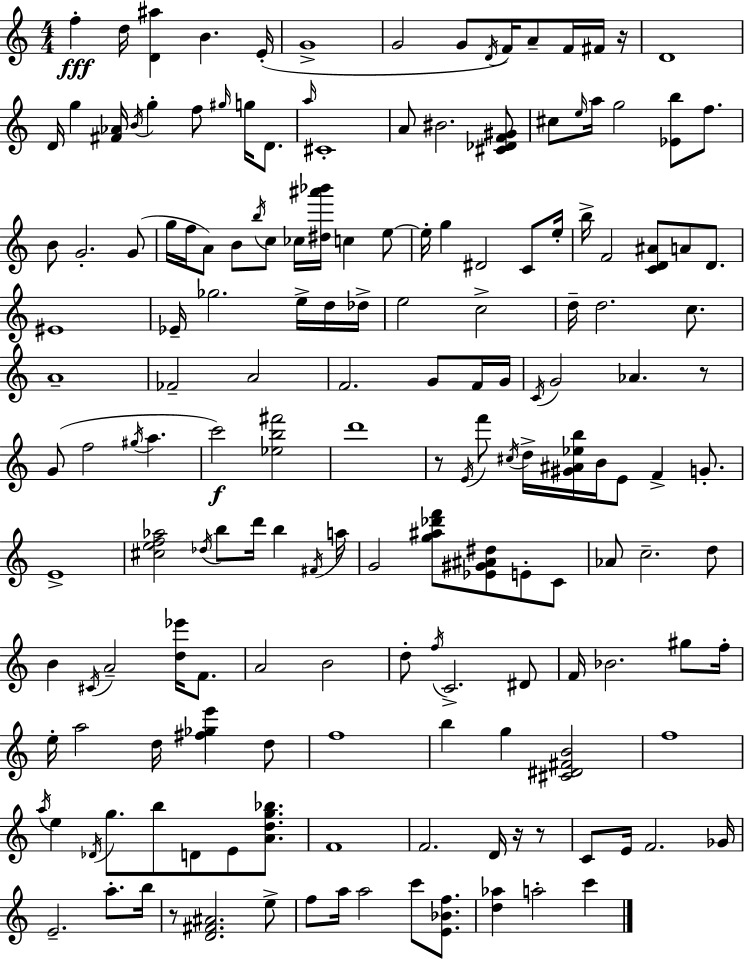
X:1
T:
M:4/4
L:1/8
K:Am
!fff!.f2 d/2 [D^a]2 B3 (.E/2 | !accent!G8 | G4 G {/D/2} F/2) !tenuto!A F/2 ^F/2 z/2 | D8 |
D/2 g2 [^F_A]/2 {/B/2} .g2 =f {^g/2} =g/2 D3/2 | {a/2} .^C8 | A ^B6 [^C_DF^G] | ^c {e/2} a/2 g4 [_Eb] f3/2 |
B .G6 (G | g/2 f/2 A) B {/b/2} c _c/2 [^d^a'_b']/2 =c2 e- | .e/2 g2 ^D4 C .e/2 | !accent!b/2 F4 [CD^A] =A D3/2 |
^E8 | !tenuto!_E/2 _g6 !accent!=e/2 d/2 !accent!_d/2 | e4 !accent!c4 | !tenuto!d/2 d6 c3/2 |
!tenuto!A8 | !tenuto!_F4 A4 | F6 G F/2 G/2 | {/C/2} G4 _A3 z |
(G f4 {/^g/2} a3 | !f!c'4) [_eb^f']4 | d'8 | z {/E/2} f' {/^c/2} !accent!d/2 [^G^A_eb]/2 B/2 =E !accent!F2 .=G3/2 |
!accent!E8 | [^cef_a]4 {/_d/2} b =d'/2 b2 {/^F/2} =a/2 | G4 [g^a_d'f'] [_E^G^A^d] .=E C | _A !tenuto!c6 d |
B2 {/^C/2} !tenuto!A4 [d_e']/2 F3/2 | A4 B4 | .d {/f/2} !accent!C6 ^D | F/2 _B6 ^g .f/2 |
.e/2 a4 d/2 [^f_ge']2 d | f8 | b2 g2 [^C^D^FB]4 | f8 |
{/a/2} e2 {/_D/2} g3/2 b =D E [A=dg_b]3/2 | F8 | F6 D/2 z/2 z | C E/2 F6 _G/2 |
!tenuto!E6 .a3/2 b/2 | z [D^F^A]6 !accent!e | f a/2 a4 c' [E_Bf]3/2 | [d_a]2 .=a4 c'2 |]